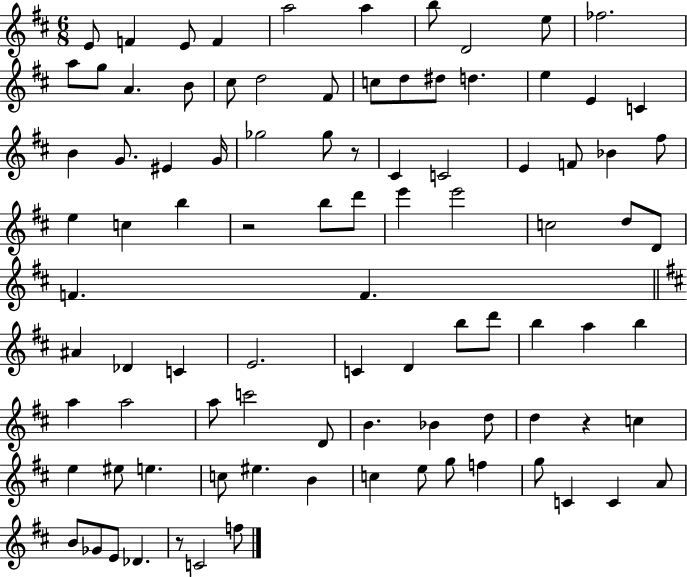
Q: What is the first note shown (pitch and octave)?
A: E4